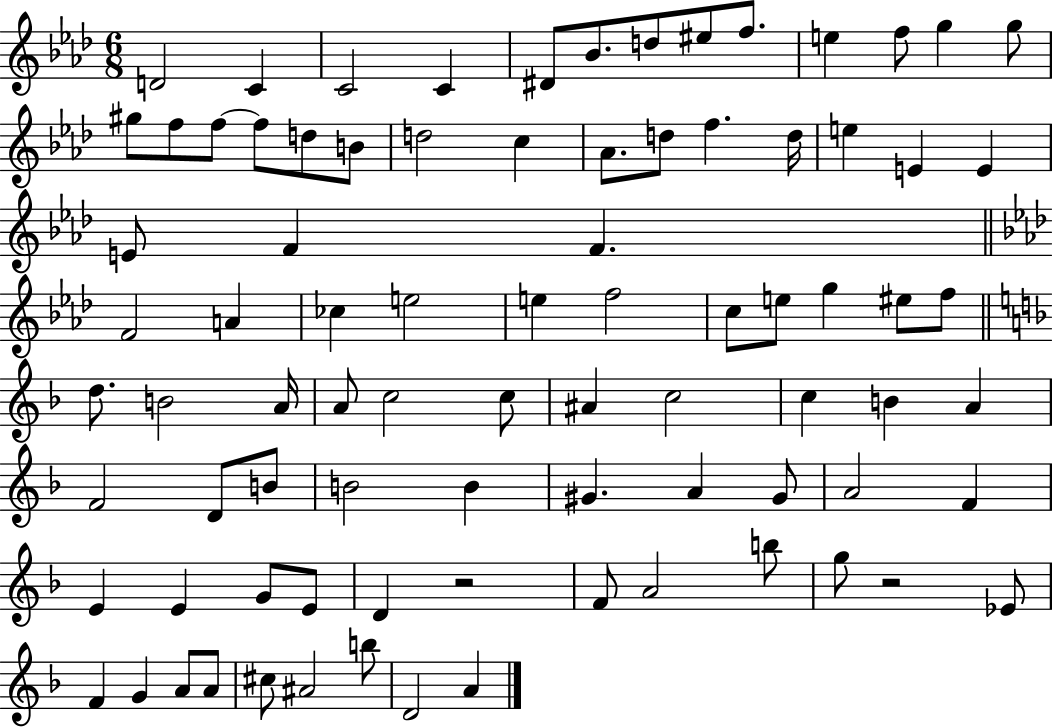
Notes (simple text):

D4/h C4/q C4/h C4/q D#4/e Bb4/e. D5/e E#5/e F5/e. E5/q F5/e G5/q G5/e G#5/e F5/e F5/e F5/e D5/e B4/e D5/h C5/q Ab4/e. D5/e F5/q. D5/s E5/q E4/q E4/q E4/e F4/q F4/q. F4/h A4/q Cb5/q E5/h E5/q F5/h C5/e E5/e G5/q E#5/e F5/e D5/e. B4/h A4/s A4/e C5/h C5/e A#4/q C5/h C5/q B4/q A4/q F4/h D4/e B4/e B4/h B4/q G#4/q. A4/q G#4/e A4/h F4/q E4/q E4/q G4/e E4/e D4/q R/h F4/e A4/h B5/e G5/e R/h Eb4/e F4/q G4/q A4/e A4/e C#5/e A#4/h B5/e D4/h A4/q